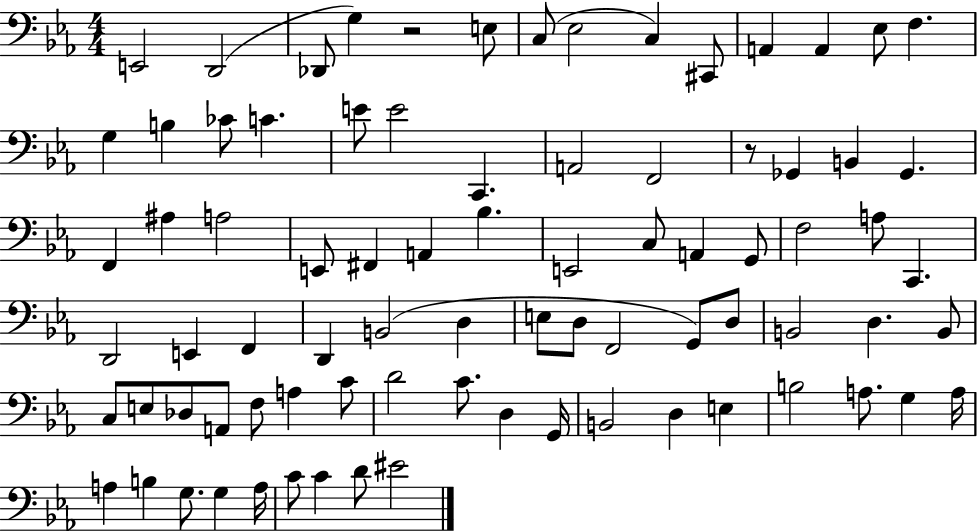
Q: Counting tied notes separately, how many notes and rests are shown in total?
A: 82